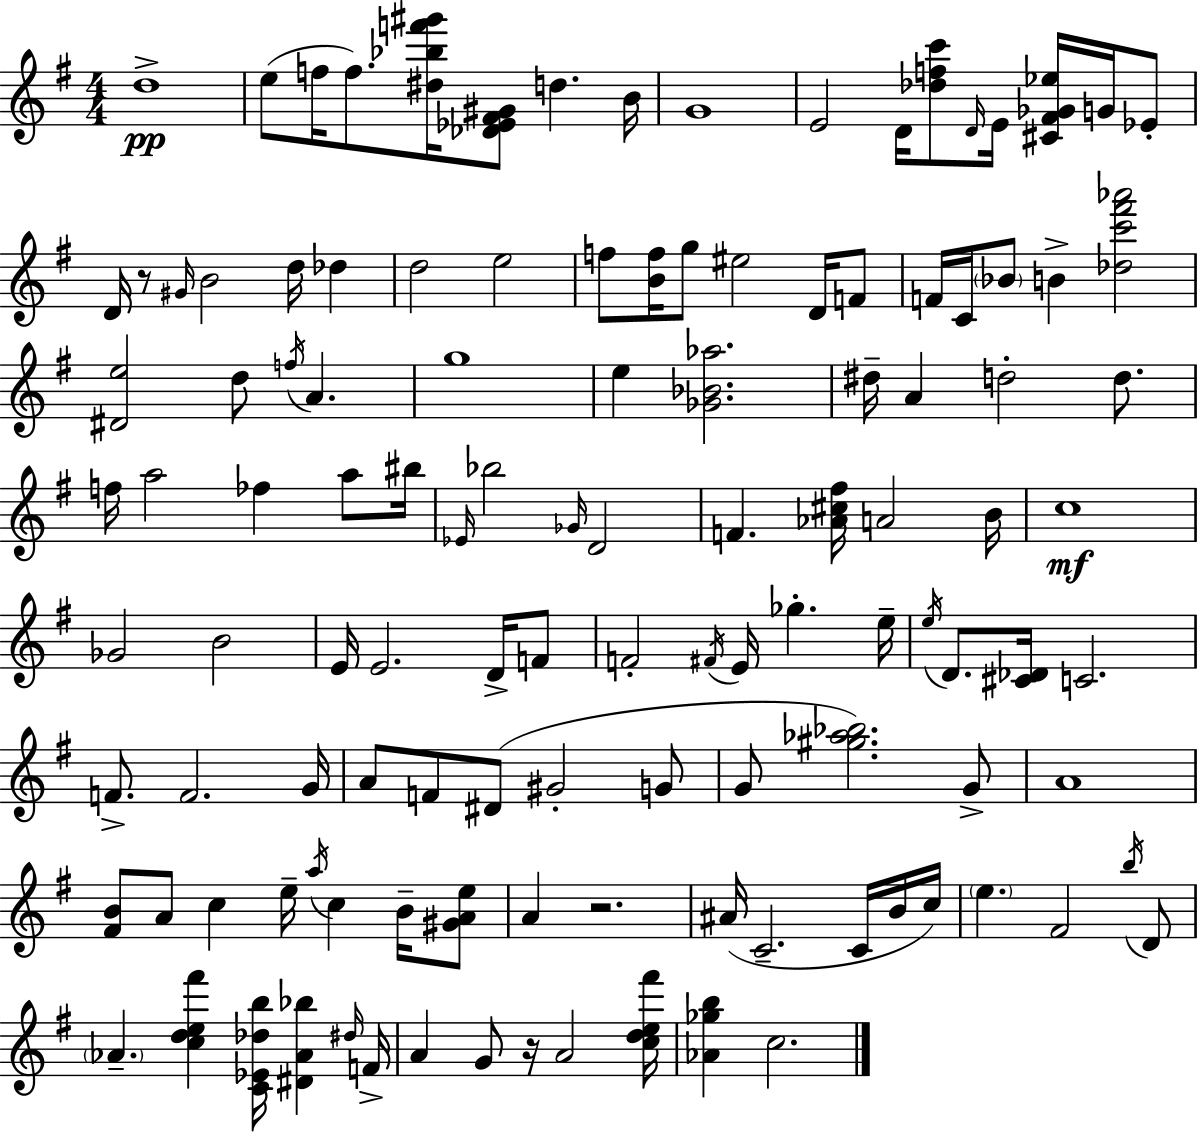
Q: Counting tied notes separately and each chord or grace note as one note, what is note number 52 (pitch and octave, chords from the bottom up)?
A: Eb4